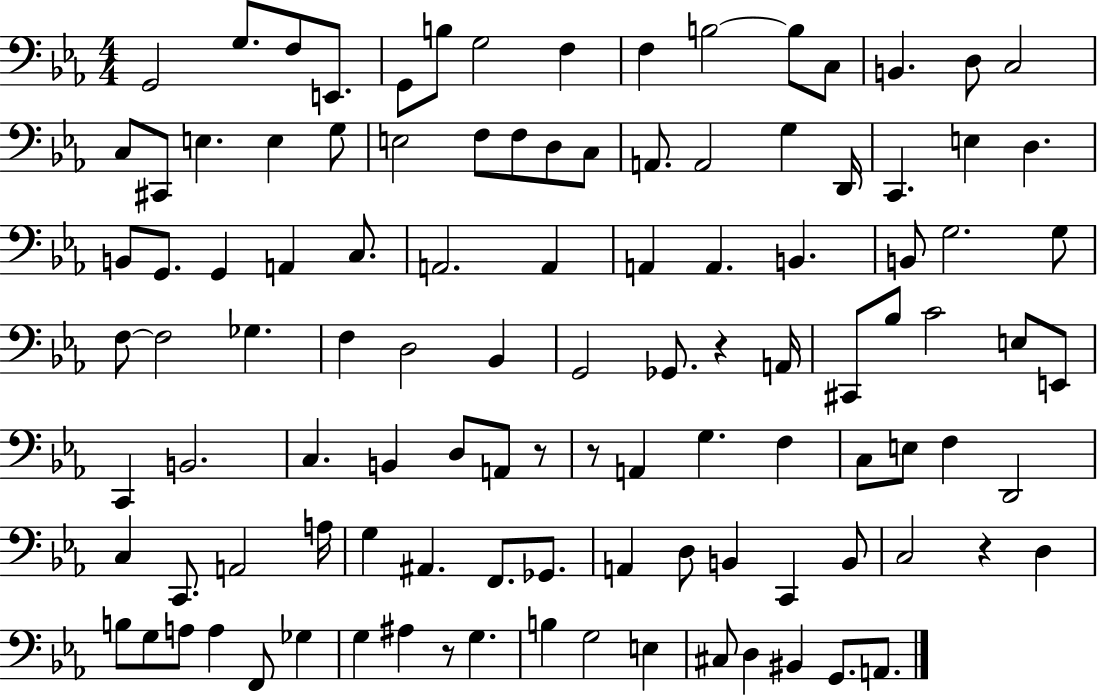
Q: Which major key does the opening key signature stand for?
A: Eb major